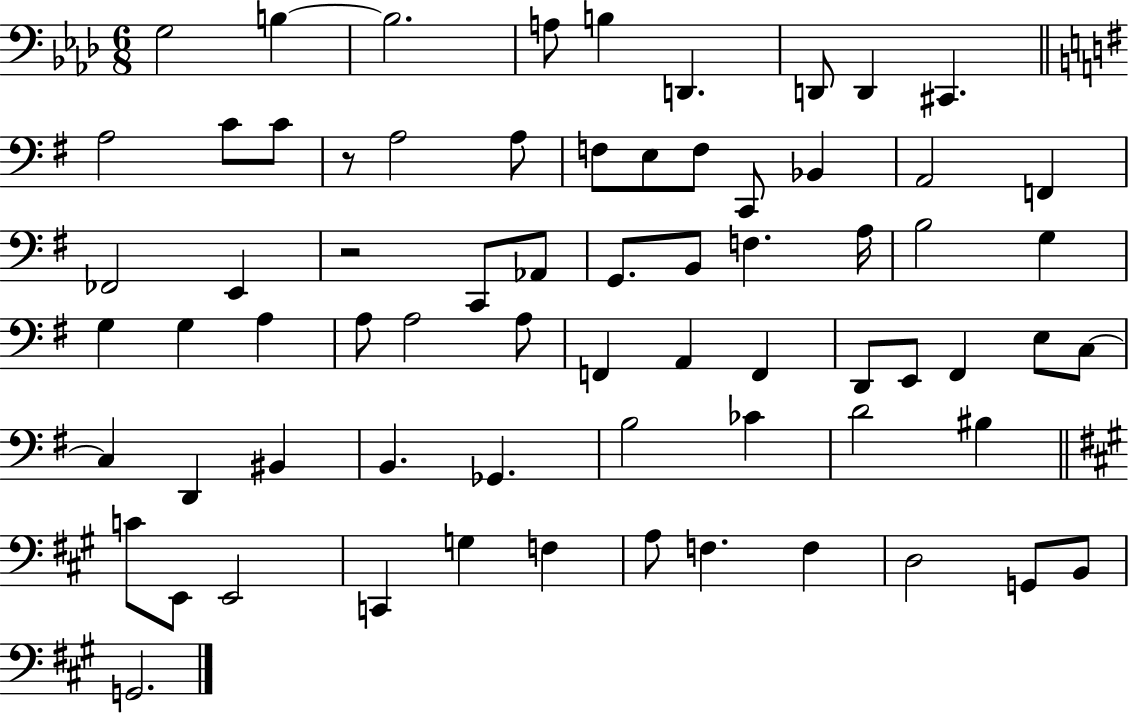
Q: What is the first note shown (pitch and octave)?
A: G3